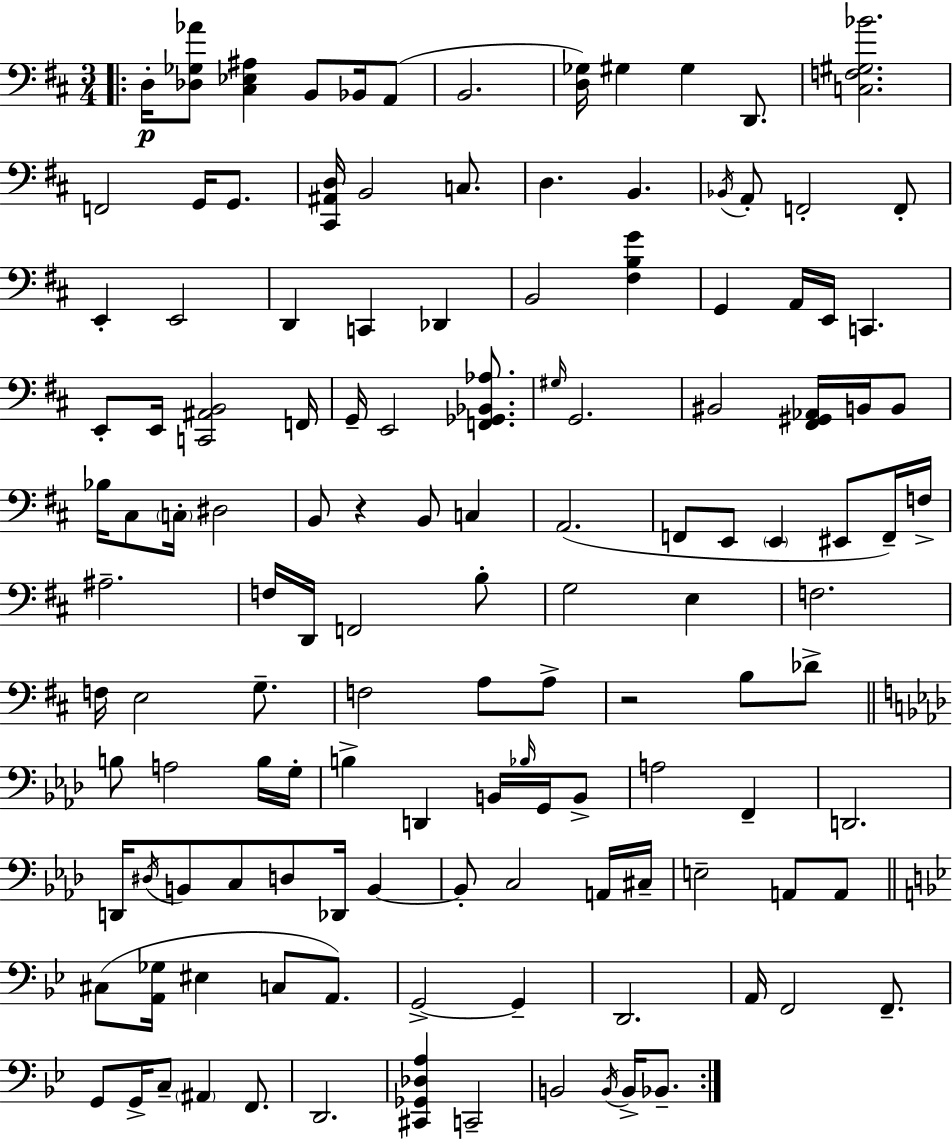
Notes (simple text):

D3/s [Db3,Gb3,Ab4]/e [C#3,Eb3,A#3]/q B2/e Bb2/s A2/e B2/h. [D3,Gb3]/s G#3/q G#3/q D2/e. [C3,F3,G#3,Bb4]/h. F2/h G2/s G2/e. [C#2,A#2,D3]/s B2/h C3/e. D3/q. B2/q. {Bb2/s} A2/e F2/h F2/e E2/q E2/h D2/q C2/q Db2/q B2/h [F#3,B3,G4]/q G2/q A2/s E2/s C2/q. E2/e E2/s [C2,A#2,B2]/h F2/s G2/s E2/h [F2,Gb2,Bb2,Ab3]/e. {G#3/s} G2/h. B#2/h [F#2,G#2,Ab2]/s B2/s B2/e Bb3/s C#3/e C3/s D#3/h B2/e R/q B2/e C3/q A2/h. F2/e E2/e E2/q E#2/e F2/s F3/s A#3/h. F3/s D2/s F2/h B3/e G3/h E3/q F3/h. F3/s E3/h G3/e. F3/h A3/e A3/e R/h B3/e Db4/e B3/e A3/h B3/s G3/s B3/q D2/q B2/s {Bb3/s} G2/s B2/e A3/h F2/q D2/h. D2/s {D#3/s} B2/e C3/e D3/e Db2/s B2/q B2/e C3/h A2/s C#3/s E3/h A2/e A2/e C#3/e [A2,Gb3]/s E#3/q C3/e A2/e. G2/h G2/q D2/h. A2/s F2/h F2/e. G2/e G2/s C3/e A#2/q F2/e. D2/h. [C#2,Gb2,Db3,A3]/q C2/h B2/h {B2/s} B2/s Bb2/e.